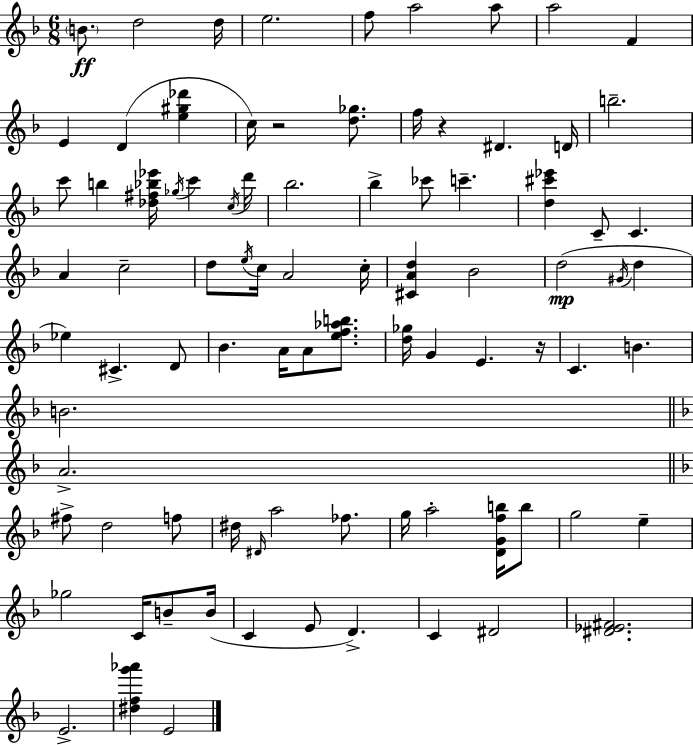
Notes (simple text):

B4/e. D5/h D5/s E5/h. F5/e A5/h A5/e A5/h F4/q E4/q D4/q [E5,G#5,Db6]/q C5/s R/h [D5,Gb5]/e. F5/s R/q D#4/q. D4/s B5/h. C6/e B5/q [Db5,F#5,Bb5,Eb6]/s {Gb5/s} C6/q {C5/s} D6/s Bb5/h. Bb5/q Cb6/e C6/q. [D5,C#6,Eb6]/q C4/e C4/q. A4/q C5/h D5/e {E5/s} C5/s A4/h C5/s [C#4,A4,D5]/q Bb4/h D5/h {G#4/s} D5/q Eb5/q C#4/q. D4/e Bb4/q. A4/s A4/e [E5,F5,Ab5,B5]/e. [D5,Gb5]/s G4/q E4/q. R/s C4/q. B4/q. B4/h. A4/h. F#5/e D5/h F5/e D#5/s {D#4/s} A5/h Fb5/e. G5/s A5/h [D4,G4,F5,B5]/s B5/e G5/h E5/q Gb5/h C4/s B4/e B4/s C4/q E4/e D4/q. C4/q D#4/h [D#4,Eb4,F#4]/h. E4/h. [D#5,F5,G6,Ab6]/q E4/h